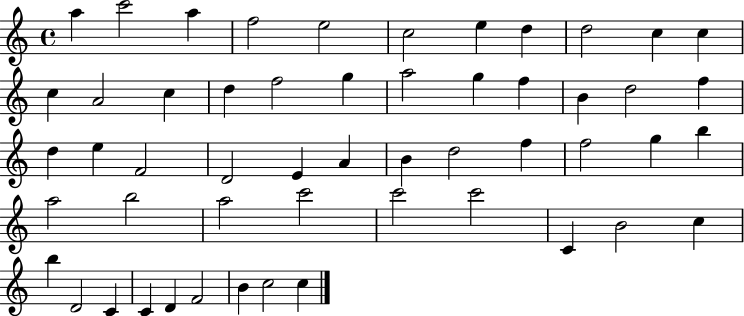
X:1
T:
M:C
L:1/8
K:C
a2 c'4 a2 | f4 e4 | c4 e2 d2 | d4 c2 c2 |
c2 A4 c2 | d2 f4 g2 | a4 g2 f2 | B2 d4 f2 |
d2 e2 F4 | D4 E2 A2 | B2 d4 f2 | f4 g2 b2 |
a4 b4 | a4 c'4 | c'4 c'4 | C2 B4 c2 |
b2 D4 C2 | C2 D2 F4 | B2 c4 c2 |]